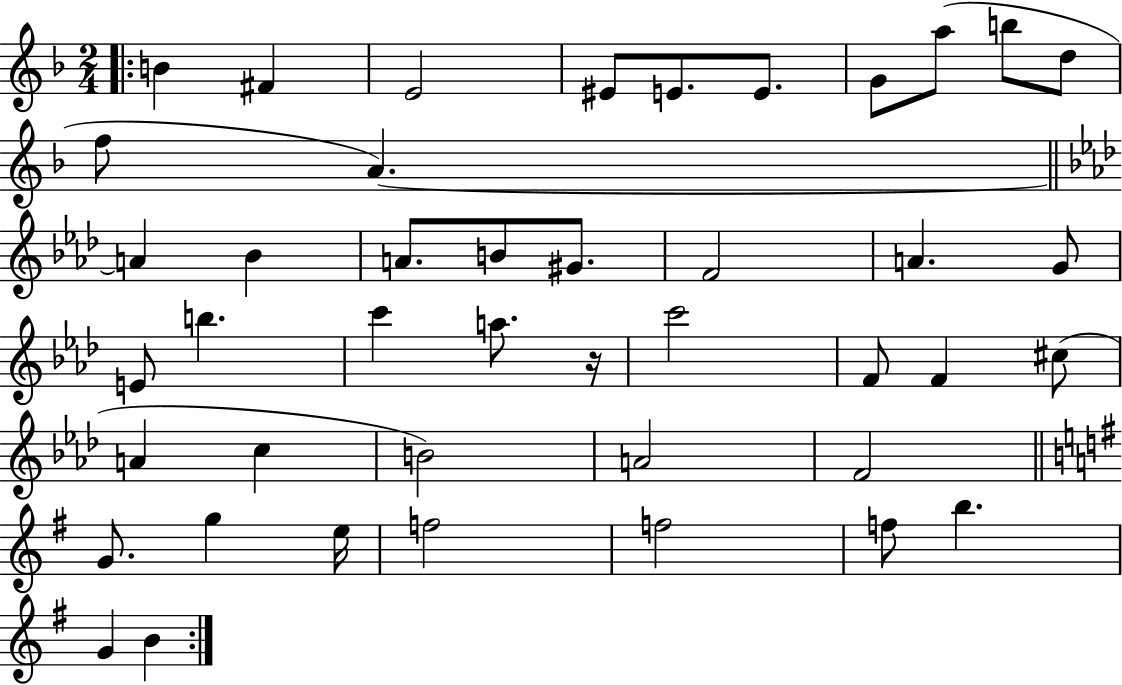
{
  \clef treble
  \numericTimeSignature
  \time 2/4
  \key f \major
  \repeat volta 2 { \bar ".|:" b'4 fis'4 | e'2 | eis'8 e'8. e'8. | g'8 a''8( b''8 d''8 | \break f''8 a'4.~) | \bar "||" \break \key aes \major a'4 bes'4 | a'8. b'8 gis'8. | f'2 | a'4. g'8 | \break e'8 b''4. | c'''4 a''8. r16 | c'''2 | f'8 f'4 cis''8( | \break a'4 c''4 | b'2) | a'2 | f'2 | \break \bar "||" \break \key g \major g'8. g''4 e''16 | f''2 | f''2 | f''8 b''4. | \break g'4 b'4 | }
}